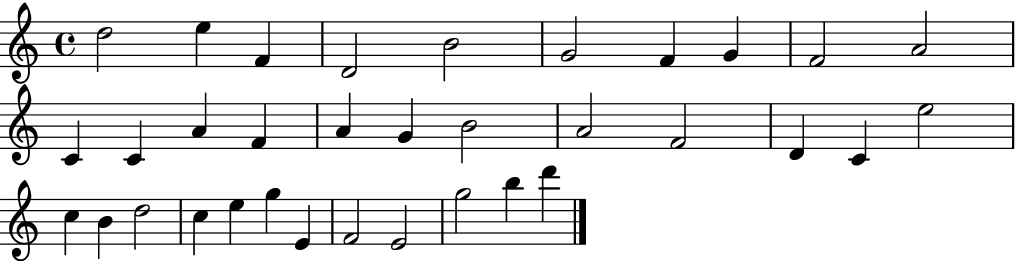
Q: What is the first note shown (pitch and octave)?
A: D5